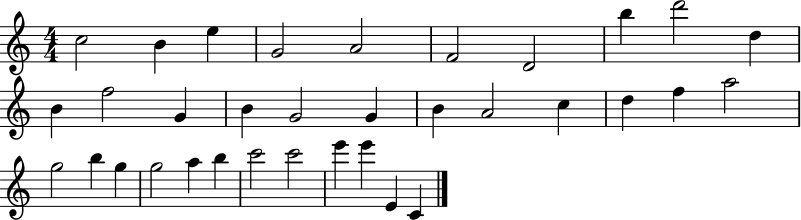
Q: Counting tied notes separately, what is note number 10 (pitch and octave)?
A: D5